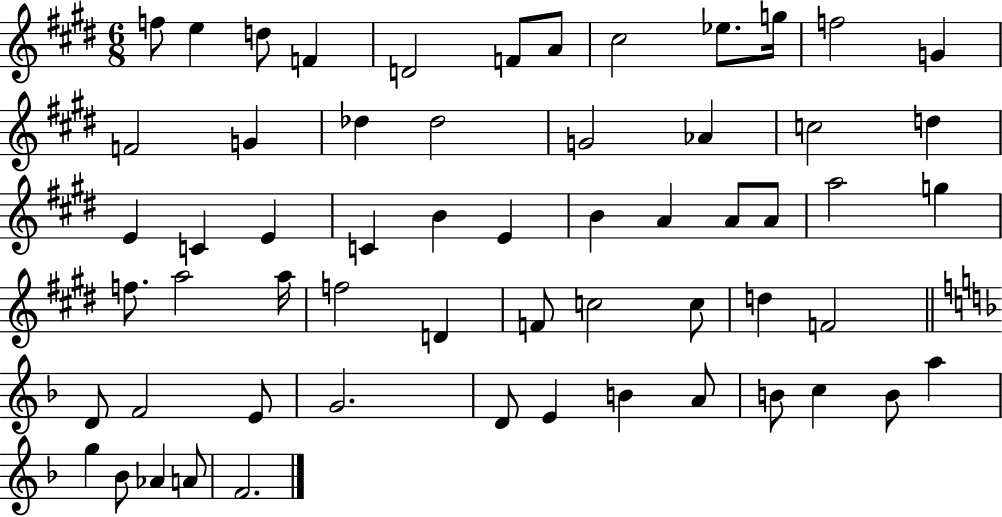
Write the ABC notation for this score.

X:1
T:
M:6/8
L:1/8
K:E
=f e2 =d =F2 | =D4 =F A | c4 _e3/2 =g/2 | =f4 =G2 |
=F4 =G2 | _d2 _d4 | =G4 _A2 | =c4 =d2 |
E2 =C2 E2 | =C2 B2 E2 | B2 A2 A A | a4 =g2 |
=f3/2 a4 a/2 | =f4 =D2 | =F =c4 =c | =d2 =F4 ||
K:F
D F4 E | G6 | D E2 =B2 A | =B c2 =B a2 |
g2 B _A2 =A | F6 |]